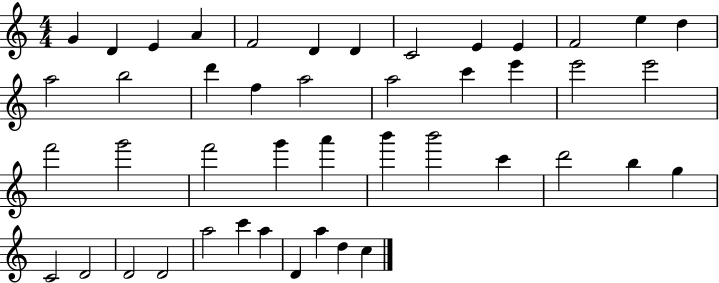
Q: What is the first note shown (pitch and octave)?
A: G4